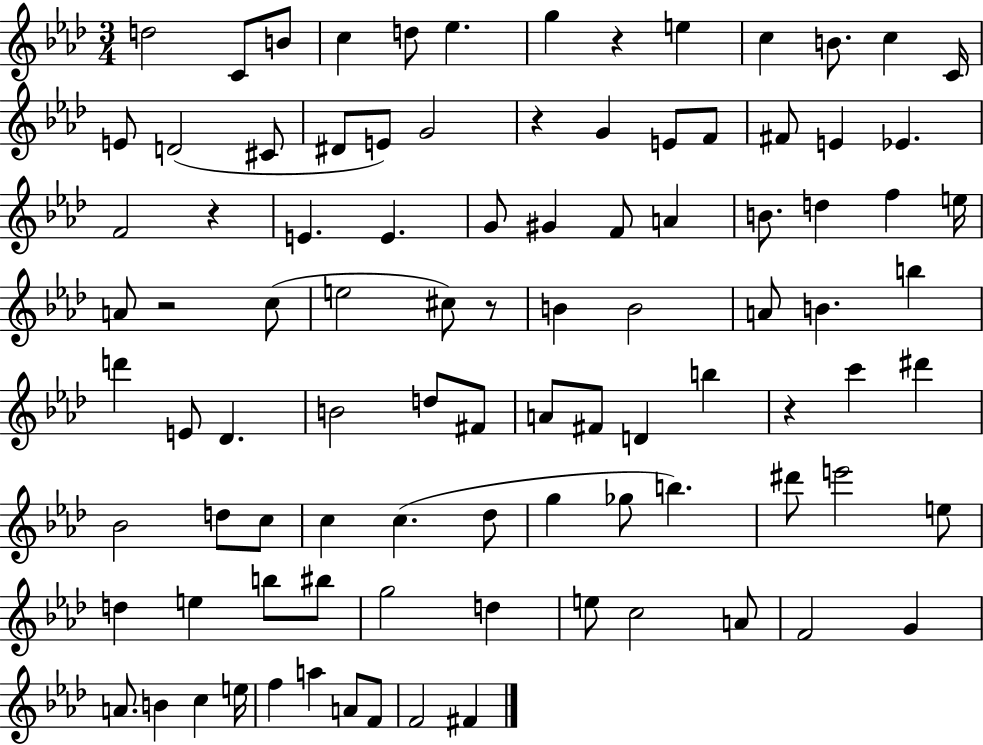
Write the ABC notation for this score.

X:1
T:
M:3/4
L:1/8
K:Ab
=d4 C =B | c2 =d e3 | g2 z2 =e2 | c2 =B3/2 c2 C/2 |
=E (=D4 ^C | ^D =E) G4 | z2 G2 =E F | ^F =E2 _E3 |
F4 z2 | =E3 =E3 | G ^G2 F =A2 | =B3/2 =d2 f2 =e/2 |
=A z4 (c | =e4 ^c) z | =B2 =B4 | =A =B3 =b2 |
=d'2 =E _D3 | =B4 =d ^F | =A ^F =D2 =b2 | z2 c'2 ^d'2 |
B4 =d c | c2 (c3 d | g2 _g =b3) | ^d' =e'4 =e |
=d2 =e2 =b ^b | g4 =d2 | =e c4 =A | F4 G2 |
=A3/2 =B2 c2 =e/2 | f2 =a2 =A F | F4 ^F2 |]